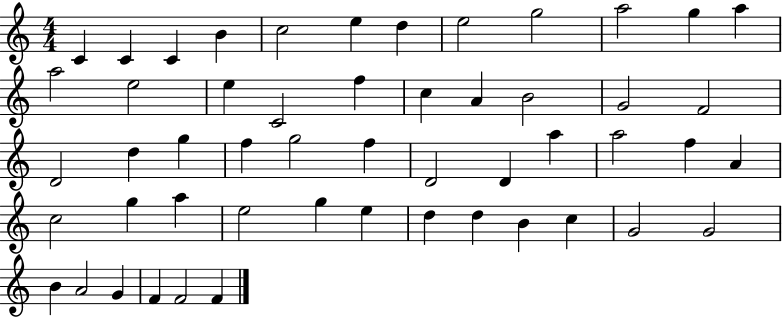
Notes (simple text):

C4/q C4/q C4/q B4/q C5/h E5/q D5/q E5/h G5/h A5/h G5/q A5/q A5/h E5/h E5/q C4/h F5/q C5/q A4/q B4/h G4/h F4/h D4/h D5/q G5/q F5/q G5/h F5/q D4/h D4/q A5/q A5/h F5/q A4/q C5/h G5/q A5/q E5/h G5/q E5/q D5/q D5/q B4/q C5/q G4/h G4/h B4/q A4/h G4/q F4/q F4/h F4/q